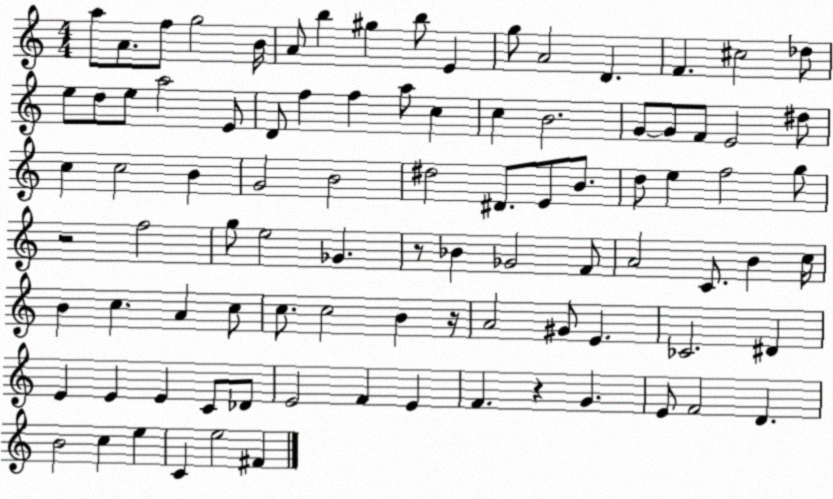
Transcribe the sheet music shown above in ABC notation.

X:1
T:
M:4/4
L:1/8
K:C
a A3/2 f g4 B/2 | A b2 ^g2 b E2 | g A4 D3 | F3 ^c4 _d |
e d e a4 E | D f2 f2 a c2 | c2 B6 | G- G F E4 ^d |
c2 c4 B2 | G4 B4 | ^d4 ^D3/2 E B3/2 | d e2 f4 g |
z4 f4 | g e4 _G3 | z _B2 _G4 F | A4 C3/2 B2 c/2 |
B2 c3 A2 c | c3/2 c4 B2 z/2 | A4 ^G E3 | _C6 ^D2 |
E2 E2 E2 C _D | E4 F2 E2 | F3 z2 G3 | E F4 D3 |
B4 c2 e2 | C2 e4 ^F2 |]